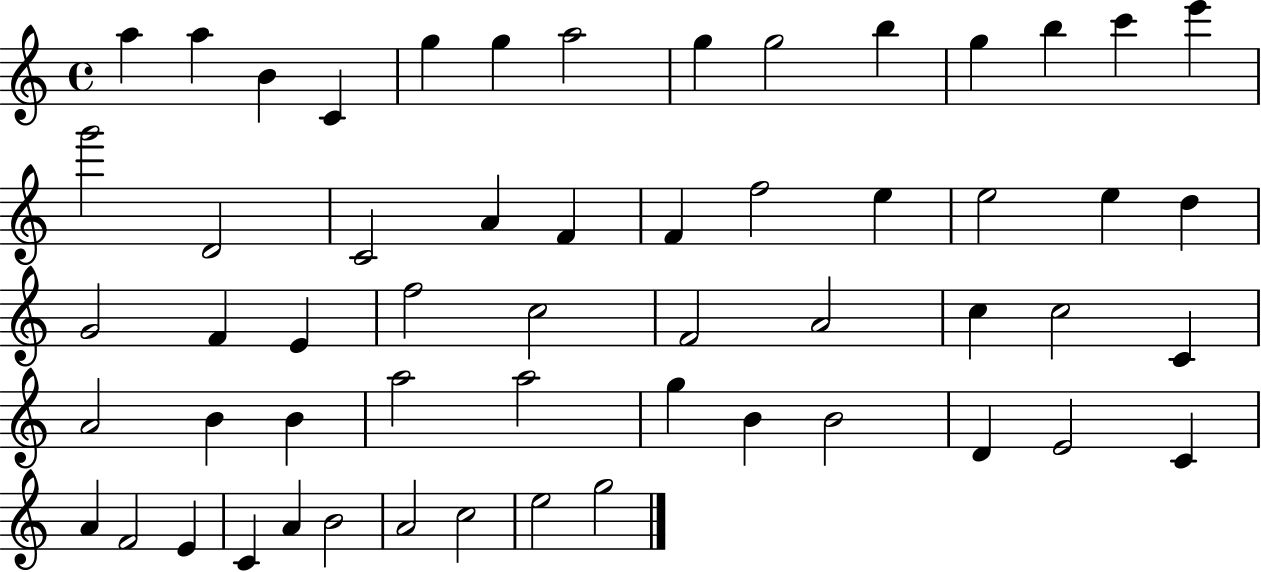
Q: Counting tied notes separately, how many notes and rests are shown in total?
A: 56